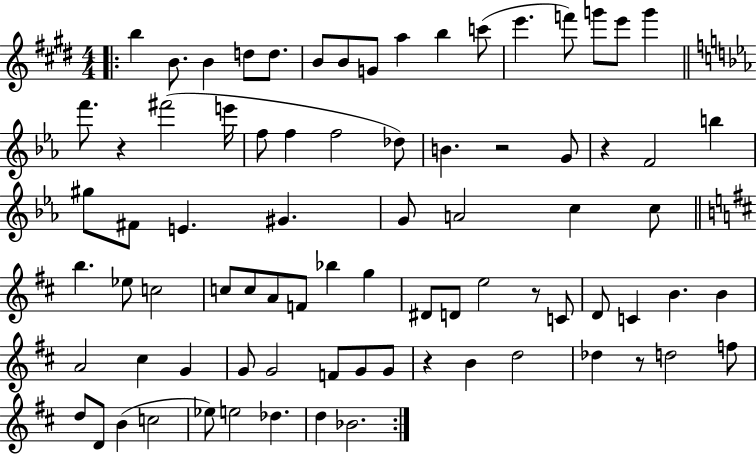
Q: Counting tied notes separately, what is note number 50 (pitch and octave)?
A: C4